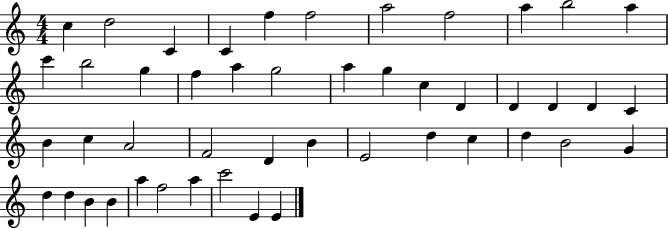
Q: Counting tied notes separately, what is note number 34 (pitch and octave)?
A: C5